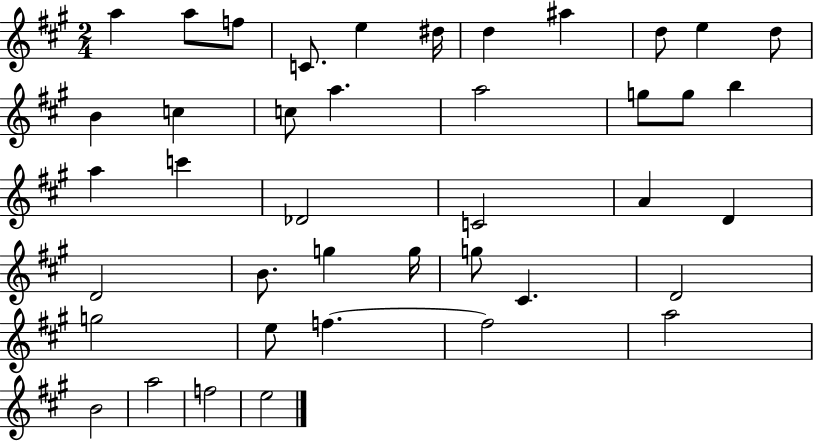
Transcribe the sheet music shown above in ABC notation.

X:1
T:
M:2/4
L:1/8
K:A
a2 a =f | =C3/2 e2 ^d/2 | d2 ^a2 | d e2 d |
B2 =c2 | =c a3 | a4 | =g =g b2 |
a2 =c'2 | _D4 | =C4 | A2 D2 |
D4 | B3/2 =g2 =g/2 | =g C3 | D4 |
=g4 | e =f3- | =f4 | a4 |
B4 | a4 | =f4 | e4 |]